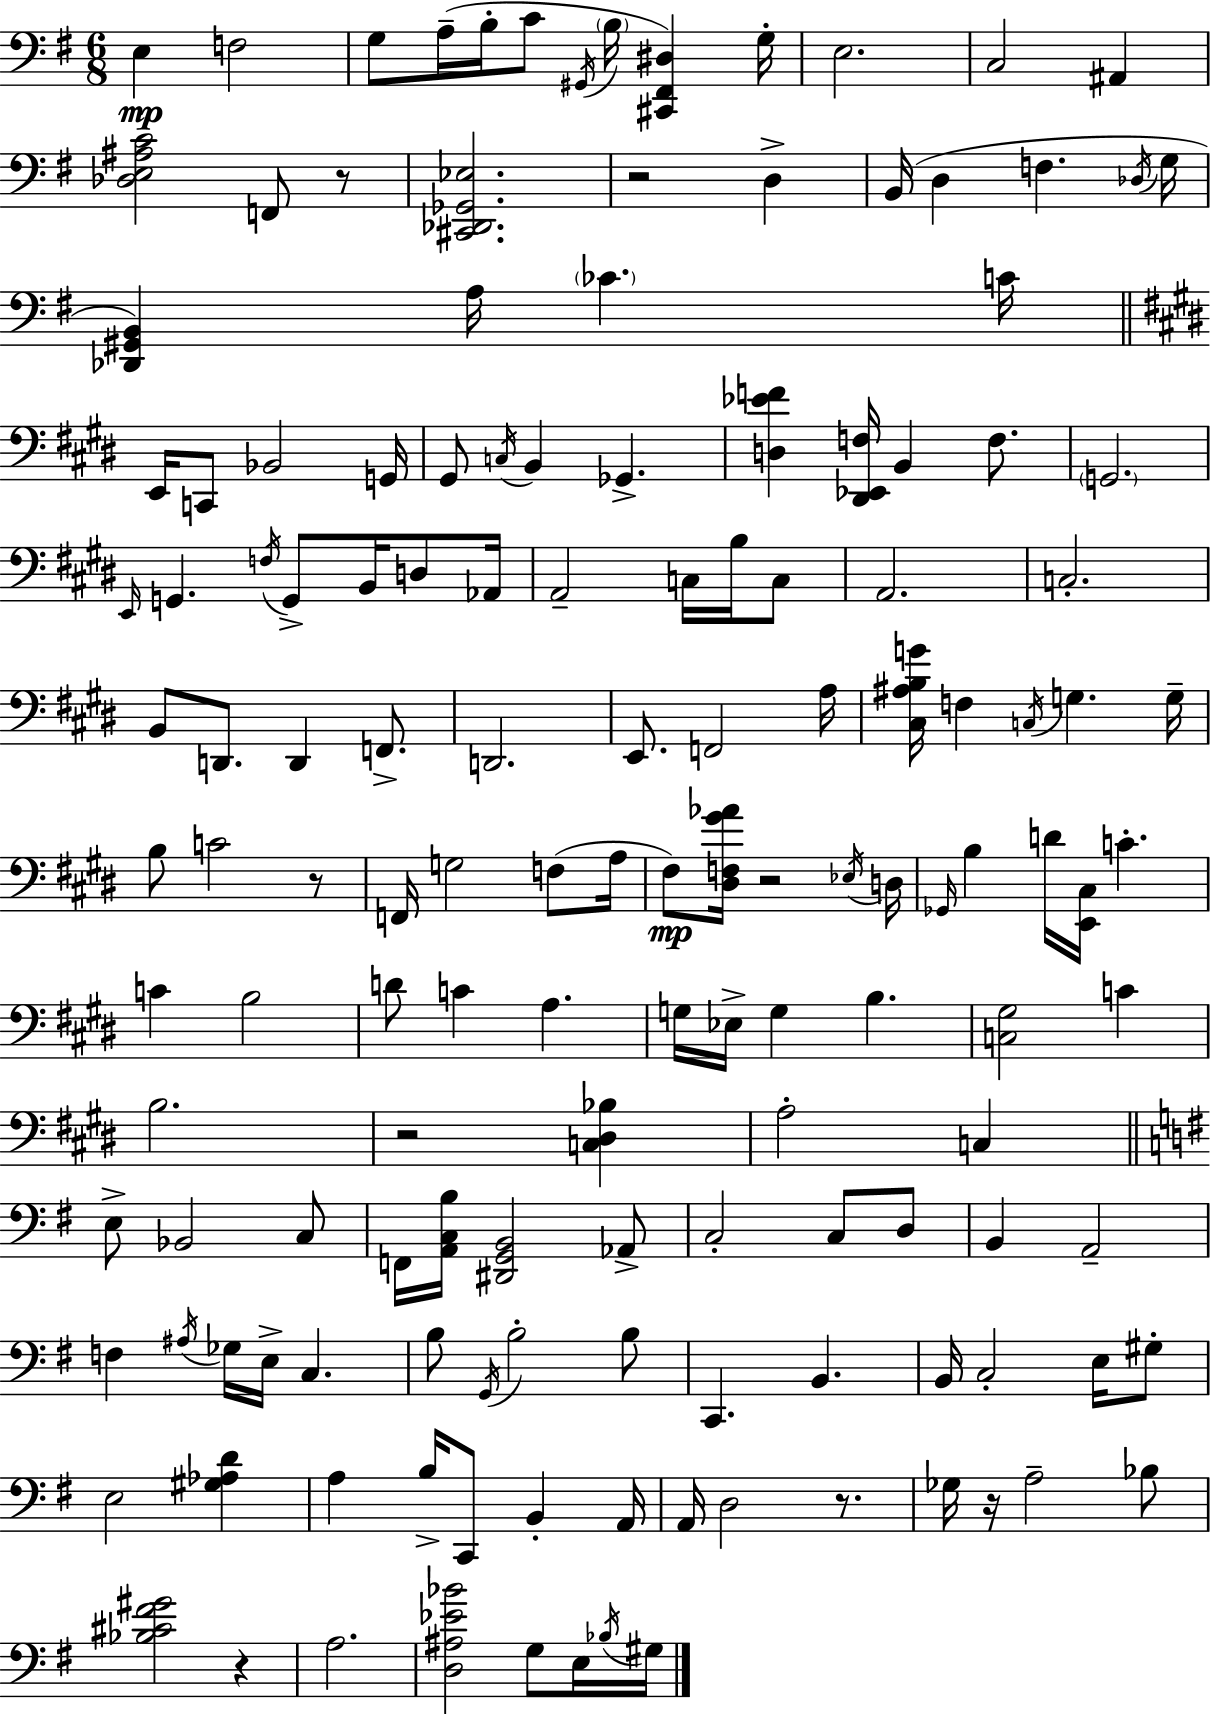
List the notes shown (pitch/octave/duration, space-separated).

E3/q F3/h G3/e A3/s B3/s C4/e {G#2/s} B3/s [C#2,F#2,D#3]/q G3/s E3/h. C3/h A#2/q [Db3,E3,A#3,C4]/h F2/e R/e [C#2,Db2,Gb2,Eb3]/h. R/h D3/q B2/s D3/q F3/q. {Db3/s} G3/s [Db2,G#2,B2]/q A3/s Cb4/q. C4/s E2/s C2/e Bb2/h G2/s G#2/e {C3/s} B2/q Gb2/q. [D3,Eb4,F4]/q [D#2,Eb2,F3]/s B2/q F3/e. G2/h. {E2/s} G2/q. {F3/s} G2/e B2/s D3/e Ab2/s A2/h C3/s B3/s C3/e A2/h. C3/h. B2/e D2/e. D2/q F2/e. D2/h. E2/e. F2/h A3/s [C#3,A#3,B3,G4]/s F3/q {C3/s} G3/q. G3/s B3/e C4/h R/e F2/s G3/h F3/e A3/s F#3/e [D#3,F3,G#4,Ab4]/s R/h {Eb3/s} D3/s {Gb2/s} B3/q D4/s [E2,C#3]/s C4/q. C4/q B3/h D4/e C4/q A3/q. G3/s Eb3/s G3/q B3/q. [C3,G#3]/h C4/q B3/h. R/h [C3,D#3,Bb3]/q A3/h C3/q E3/e Bb2/h C3/e F2/s [A2,C3,B3]/s [D#2,G2,B2]/h Ab2/e C3/h C3/e D3/e B2/q A2/h F3/q {A#3/s} Gb3/s E3/s C3/q. B3/e {G2/s} B3/h B3/e C2/q. B2/q. B2/s C3/h E3/s G#3/e E3/h [G#3,Ab3,D4]/q A3/q B3/s C2/e B2/q A2/s A2/s D3/h R/e. Gb3/s R/s A3/h Bb3/e [Bb3,C#4,F#4,G#4]/h R/q A3/h. [D3,A#3,Eb4,Bb4]/h G3/e E3/s {Bb3/s} G#3/s